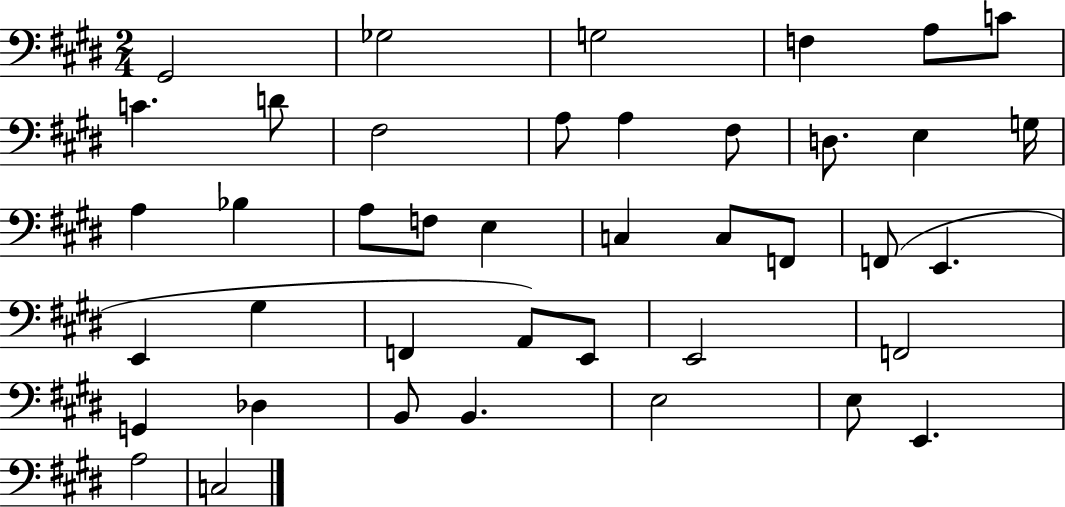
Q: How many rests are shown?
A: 0